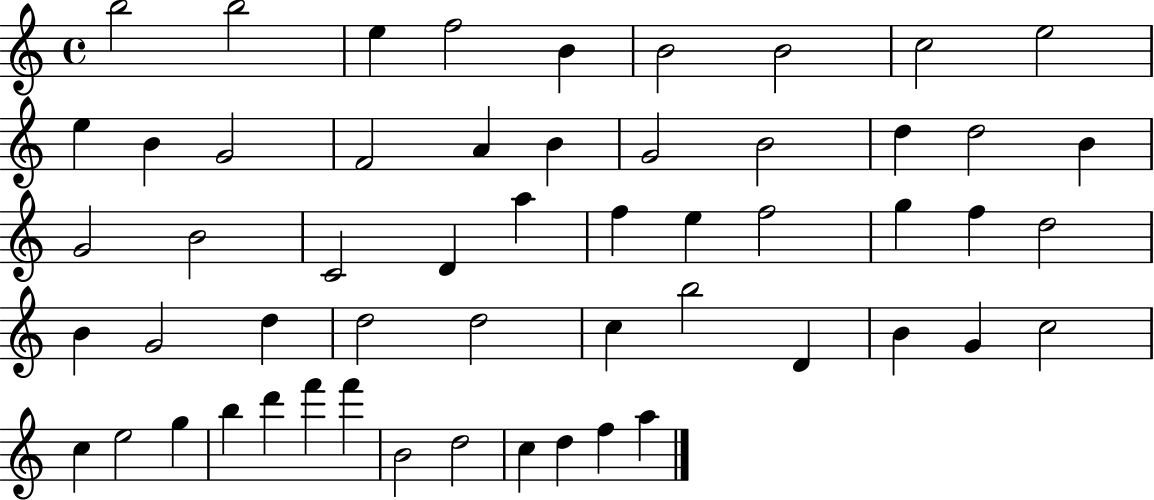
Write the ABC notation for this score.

X:1
T:
M:C
L:1/8
K:C
b4 b4 | e2 f4 B2 | B4 B4 | c4 e4 |
e2 B2 G4 | F4 A2 B2 | G4 B4 | d2 d4 B2 |
G4 B4 | C4 D2 a2 | f2 e2 f4 | g2 f2 d4 |
B2 G4 d2 | d4 d4 | c2 b4 D2 | B2 G2 c4 |
c2 e4 g2 | b2 d'2 f'2 f'2 | B4 d4 | c2 d2 f2 a2 |]